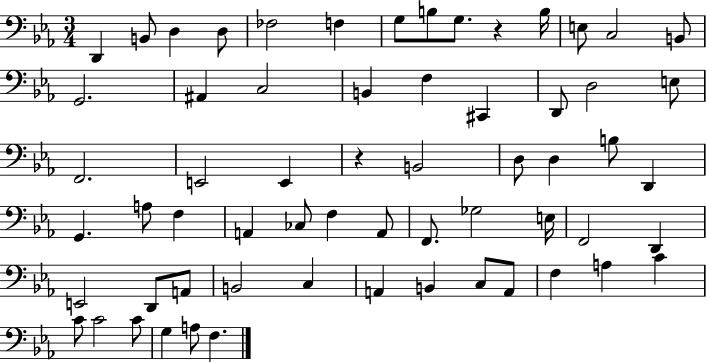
D2/q B2/e D3/q D3/e Fb3/h F3/q G3/e B3/e G3/e. R/q B3/s E3/e C3/h B2/e G2/h. A#2/q C3/h B2/q F3/q C#2/q D2/e D3/h E3/e F2/h. E2/h E2/q R/q B2/h D3/e D3/q B3/e D2/q G2/q. A3/e F3/q A2/q Cb3/e F3/q A2/e F2/e. Gb3/h E3/s F2/h D2/q E2/h D2/e A2/e B2/h C3/q A2/q B2/q C3/e A2/e F3/q A3/q C4/q C4/e C4/h C4/e G3/q A3/e F3/q.